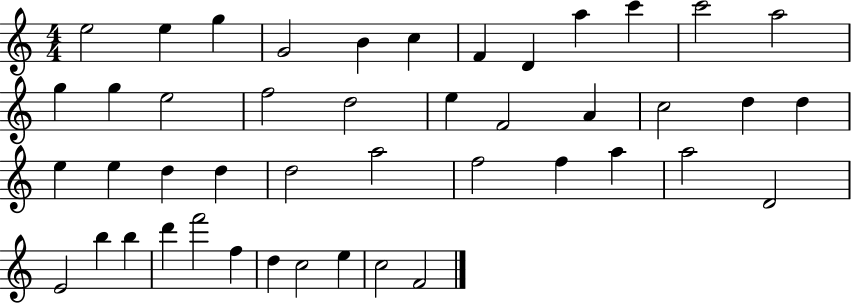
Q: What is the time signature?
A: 4/4